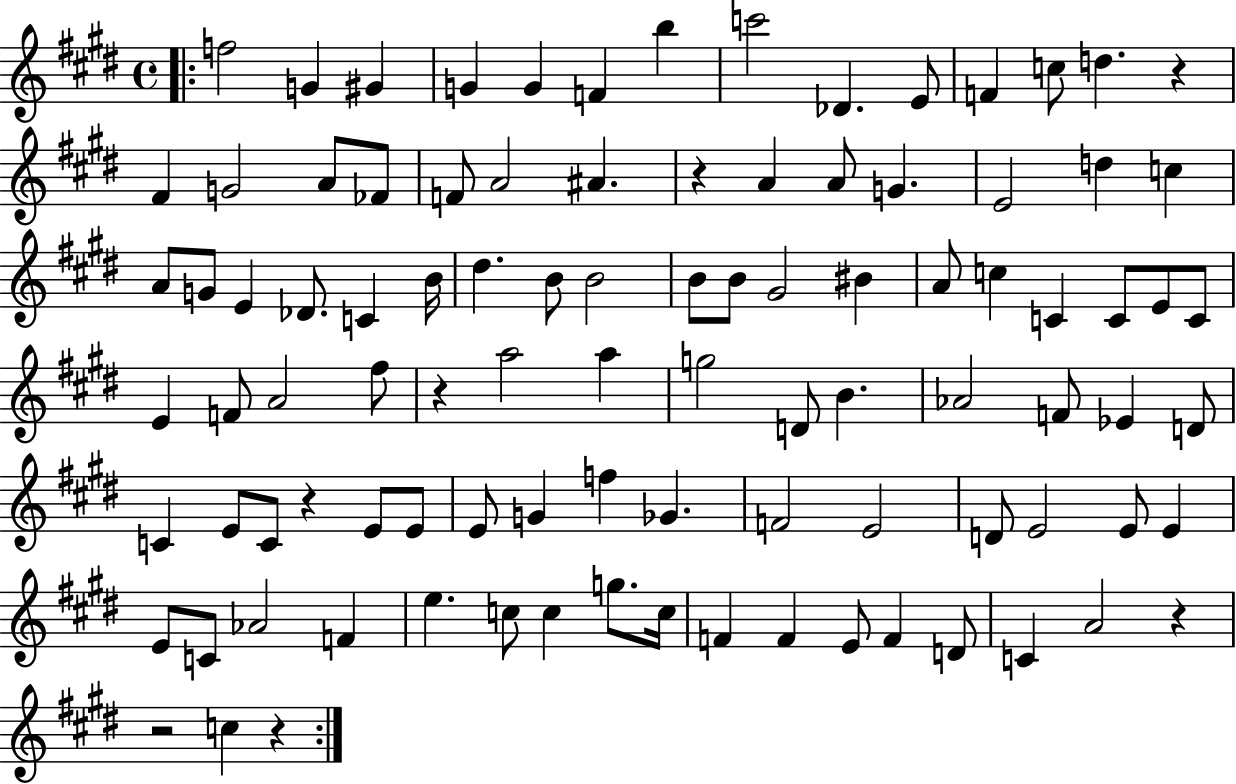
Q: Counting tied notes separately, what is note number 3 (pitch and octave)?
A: G#4